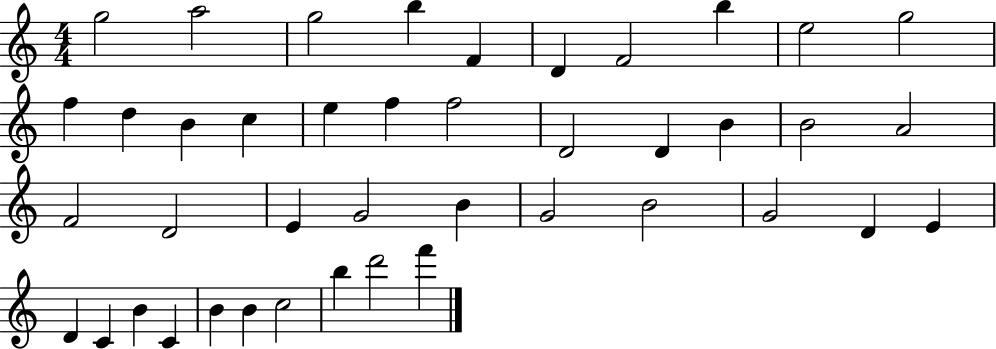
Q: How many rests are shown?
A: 0